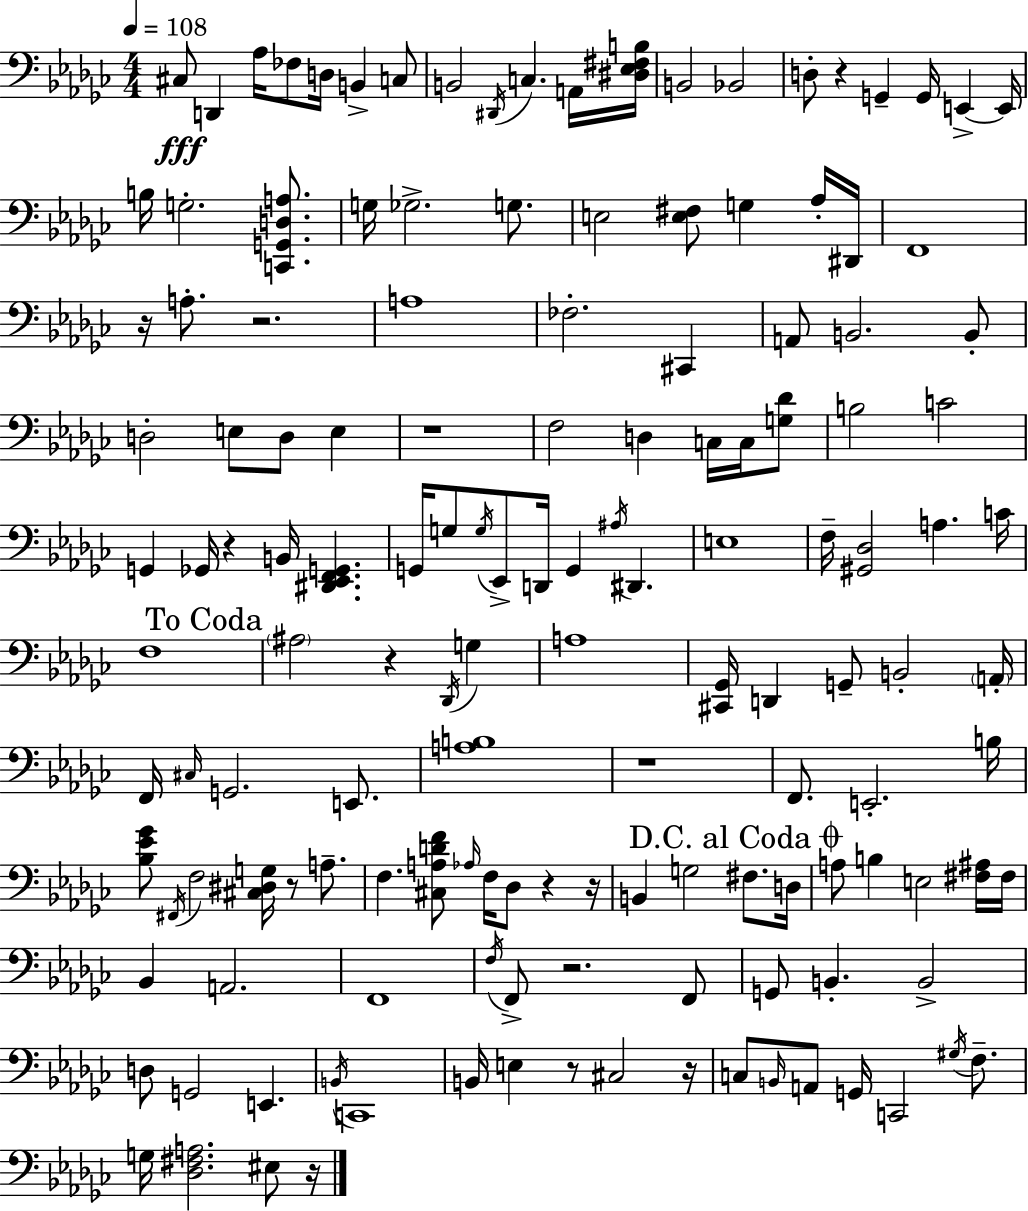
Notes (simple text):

C#3/e D2/q Ab3/s Fb3/e D3/s B2/q C3/e B2/h {D#2/s} C3/q. A2/s [D#3,Eb3,F#3,B3]/s B2/h Bb2/h D3/e R/q G2/q G2/s E2/q E2/s B3/s G3/h. [C2,G2,D3,A3]/e. G3/s Gb3/h. G3/e. E3/h [E3,F#3]/e G3/q Ab3/s D#2/s F2/w R/s A3/e. R/h. A3/w Fb3/h. C#2/q A2/e B2/h. B2/e D3/h E3/e D3/e E3/q R/w F3/h D3/q C3/s C3/s [G3,Db4]/e B3/h C4/h G2/q Gb2/s R/q B2/s [D#2,Eb2,F2,G2]/q. G2/s G3/e {G3/s} Eb2/e D2/s G2/q {A#3/s} D#2/q. E3/w F3/s [G#2,Db3]/h A3/q. C4/s F3/w A#3/h R/q {Db2/s} G3/q A3/w [C#2,Gb2]/s D2/q G2/e B2/h A2/s F2/s {C#3/s} G2/h. E2/e. [A3,B3]/w R/w F2/e. E2/h. B3/s [Bb3,Eb4,Gb4]/e {F#2/s} F3/h [C#3,D#3,G3]/s R/e A3/e. F3/q. [C#3,A3,D4,F4]/e {Ab3/s} F3/s Db3/e R/q R/s B2/q G3/h F#3/e. D3/s A3/e B3/q E3/h [F#3,A#3]/s F#3/s Bb2/q A2/h. F2/w {F3/s} F2/e R/h. F2/e G2/e B2/q. B2/h D3/e G2/h E2/q. {B2/s} C2/w B2/s E3/q R/e C#3/h R/s C3/e {B2/s} A2/e G2/s C2/h {G#3/s} F3/e. G3/s [Db3,F#3,A3]/h. E#3/e R/s